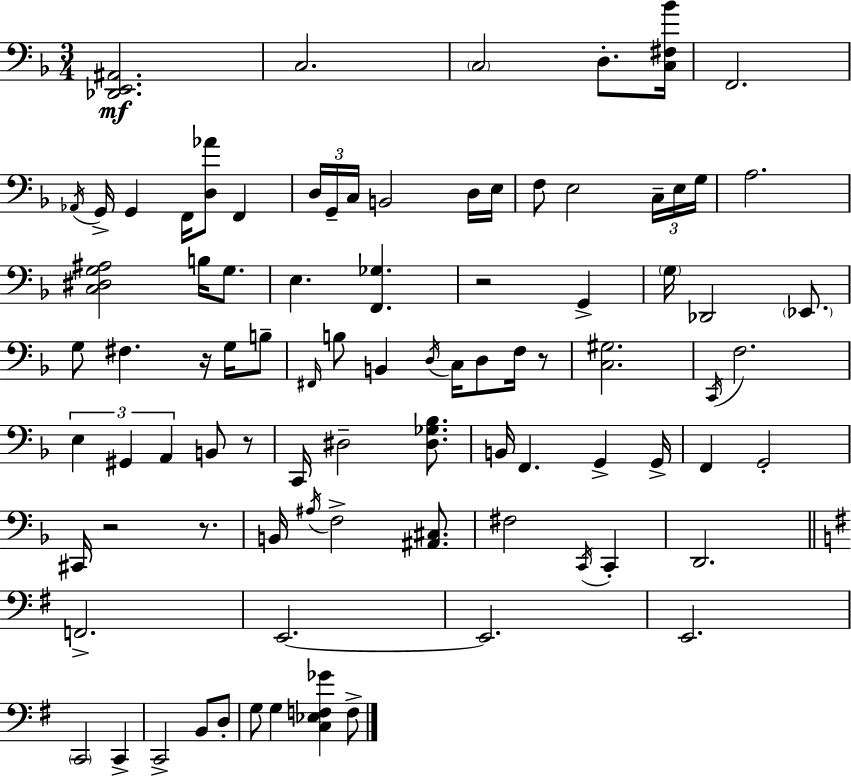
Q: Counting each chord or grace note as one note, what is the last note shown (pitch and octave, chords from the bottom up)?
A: F3